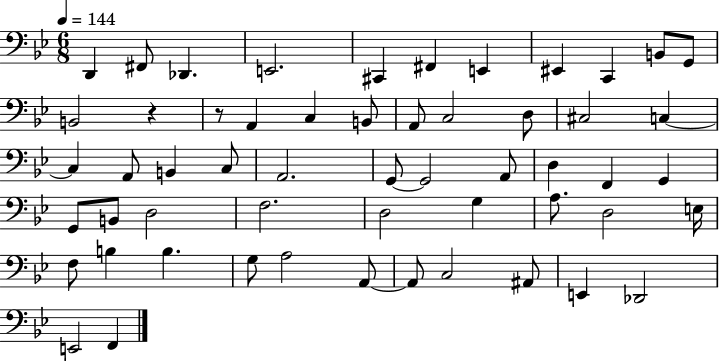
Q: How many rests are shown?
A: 2